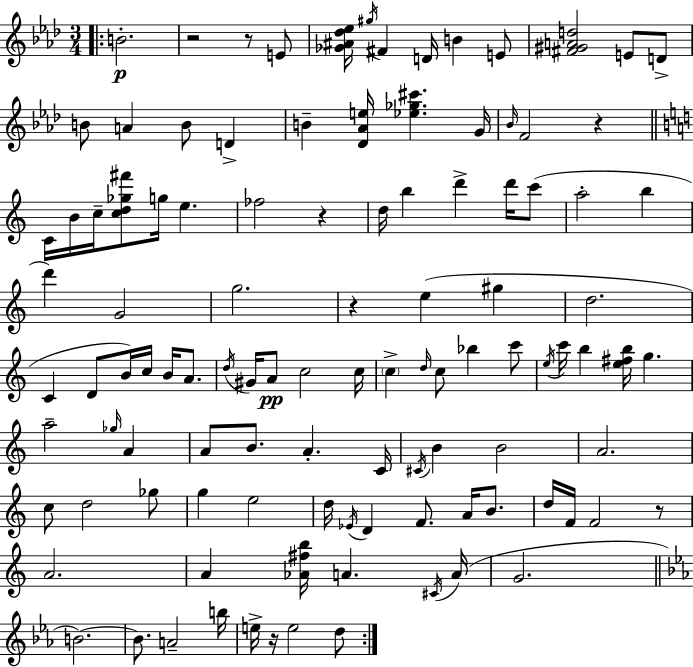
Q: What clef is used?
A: treble